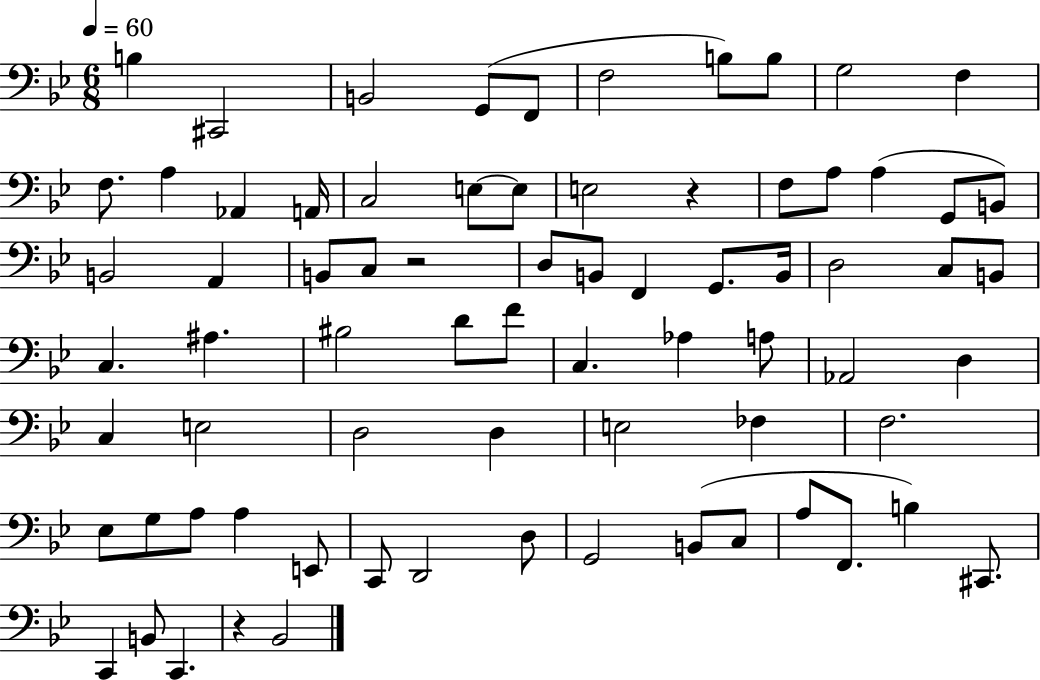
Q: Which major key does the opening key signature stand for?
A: Bb major